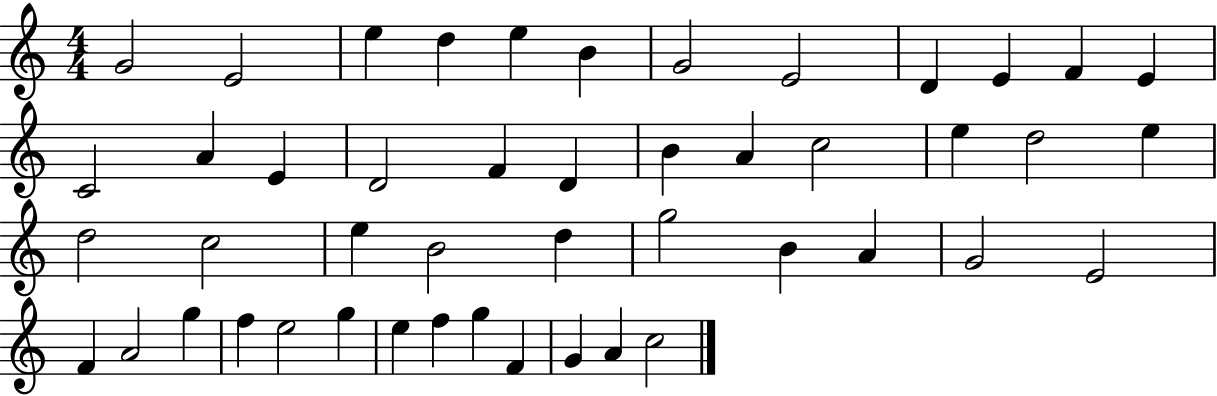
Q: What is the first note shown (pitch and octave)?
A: G4